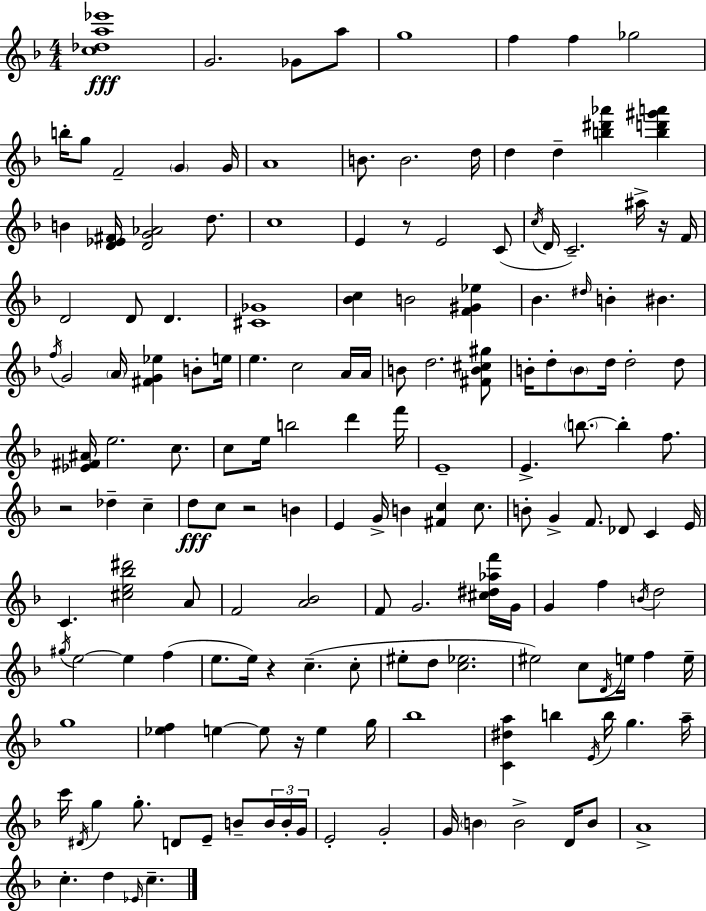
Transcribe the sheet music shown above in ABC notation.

X:1
T:
M:4/4
L:1/8
K:Dm
!fff![c_da_e']8 | G6 _G a | g8 | f2 f2 _g4 |
.=b/2 g !tenuto!F4 G2 G/2 | A8 | =B3/2 =B6 d/2 | d2 !tenuto!d2 [=b^d'_a']2 [=b=d'^g'=a']2 |
=B2 [D_E^F]/2 [DG_A]4 d3/2 | c8 | E2 z E4 (C | {/c/2} D/2 !tenuto!C6) !accent!^a/2 z/2 F/2 |
D4 D D3 | [^C_G]8 | [Bc]2 =B4 [F^G_e]2 | B3 {^d/2} .=B2 ^B3 |
{/f/2} G4 A/2 [^FG_e]2 .=B =e/2 | e3 c4 A/2 A/2 | =B d6 [^F=B^c^g] | .=B/2 .d =B d/2 .d4 d |
[_E^F^A]/2 =e6 c3/2 | c e/2 =b4 d'2 f'/2 | !tenuto!E8 | !accent!E3 =b3/2- .=b2 f3/2 |
z4 !tenuto!_d2 !tenuto!c2 | !fff!d c z4 =B2 | E2 !accent!G/2 =B2 [^Fc]2 c3/2 | .=B !accent!G2 F3/2 _D C2 E/2 |
C3 [^ceb^d']4 A | F4 [AB]4 | F G6 [^c^d_af']/2 G/2 | G2 f2 {/=B/2} d4 |
{/^g/2} e4- e2 (f2 | e3/2 e/2) z2 (!tenuto!c3 .c | .^e d [c_e]6 | ^e4) c {/D/2} =e/2 f2 !tenuto!=e/2 |
g8 | [_ef]2 =e2- =e z/2 =e2 g/2 | b8 | [C^da]2 =b2 {/E/2} =b/2 g3 !tenuto!a/2 |
c'/2 {/^D/2} g2 .g3/2 =D !tenuto!E !tenuto!=B (3=B/2 .=B/2 G/2 | .E4 .G4 | G/2 =B2 !accent!=B4 D/2 =B | !accent!A8 |
.c3 d2 {_E/2} !tenuto!c3 |]